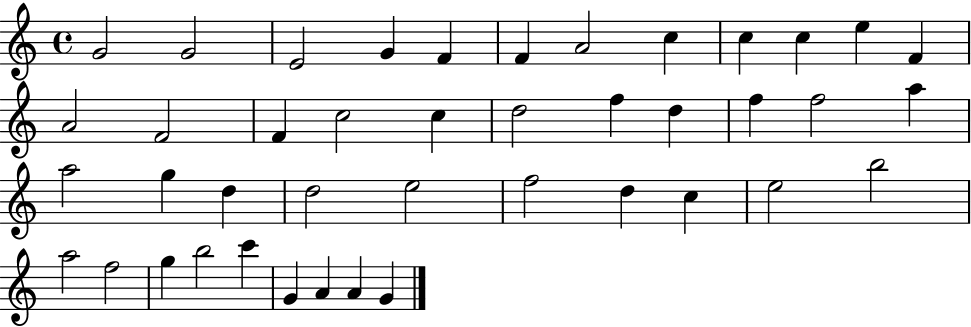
{
  \clef treble
  \time 4/4
  \defaultTimeSignature
  \key c \major
  g'2 g'2 | e'2 g'4 f'4 | f'4 a'2 c''4 | c''4 c''4 e''4 f'4 | \break a'2 f'2 | f'4 c''2 c''4 | d''2 f''4 d''4 | f''4 f''2 a''4 | \break a''2 g''4 d''4 | d''2 e''2 | f''2 d''4 c''4 | e''2 b''2 | \break a''2 f''2 | g''4 b''2 c'''4 | g'4 a'4 a'4 g'4 | \bar "|."
}